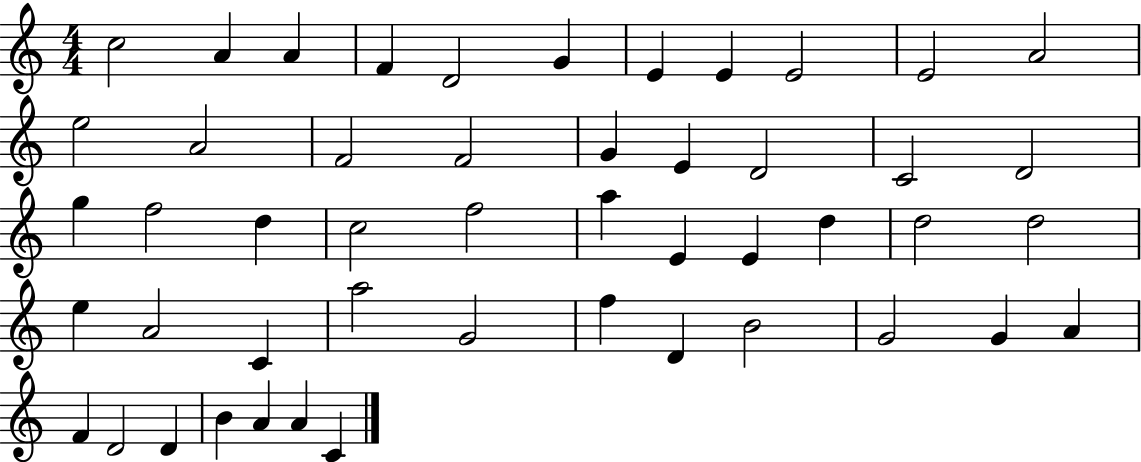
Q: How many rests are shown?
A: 0